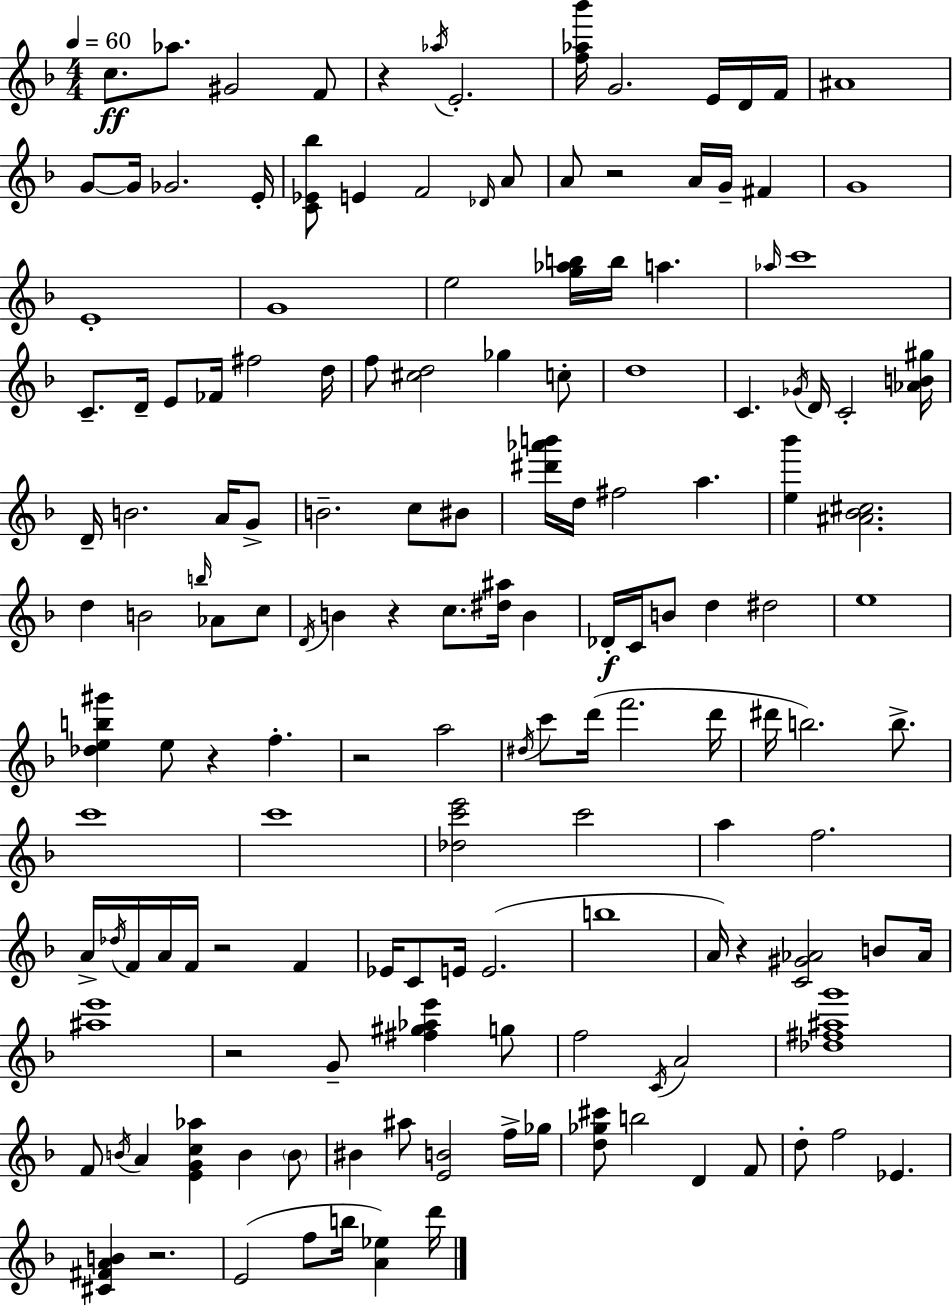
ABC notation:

X:1
T:
M:4/4
L:1/8
Q:1/4=60
K:Dm
!ff!c3/2 _a3/2 ^G4 F | z2 {/_a/2} .E6 | [f_ab']/2 G6 E/2 D/2 F/2 | ^A8 |
G- G/2 _G6 .E/2 | [C_Eb] =E2 F4 {_D/2} A | A z4 A/2 !tenuto!G/2 ^F2 | G8 |
.E8 | G8 | e4 [g_a=b]/2 =b/2 =a3 | {_a/2} c'8 |
!tenuto!C3/2 !tenuto!D/2 E _F/2 ^f4 d/2 | f [^cd]4 _g2 .=c | d8 | C3 {/_G/2} D/2 .C4 [_A=B^g]/2 |
!tenuto!D/2 =B6 A/2 !accent!G | !tenuto!=B6 c ^B | [^d'_a'=b']/2 =d/2 ^f4 =a3 | [eb']2 [^AB^c]6 |
d2 =B4 {=b/2} _A c | {/D/2} =B2 z2 c3/2 [^d^a]/2 =B2 | !f!._D/2 C/2 =B =d2 ^d4 | e8 |
[_de=b^g']2 e z2 .f3 | z4 a4 | {/^d/2} c' (=d'/2 f'6 =d'/2 | ^d'/2 =b6) !accent!=b3/2 |
c'8 | c'8 | [_dc'e']4 c'4 | a2 f6 |
!accent!A/2 {/_d/2} F/2 A/2 F/2 z4 F2 | _E/2 C =E/2 (=E6 | =b8 | A/2) z2 [C^G_A]4 =B _A/2 |
[^ae']8 | z4 !tenuto!G [^f^g_ae']2 =g | f4 {/C/2} A4 | [_d^f^ag']8 |
F {/=B/2} A2 [EGc_a]2 =B2 =B | ^B2 ^a [E=B]4 !accent!f/2 _g/2 | [d_g^c'] =b4 D2 F | .d f4 _E3 |
[^C^FA=B]2 z6 | (E4 f =b/2 [A_e]2) d'/2 |]